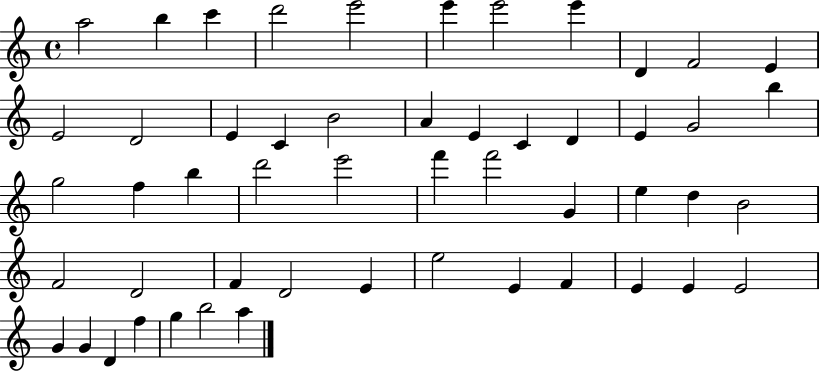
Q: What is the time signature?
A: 4/4